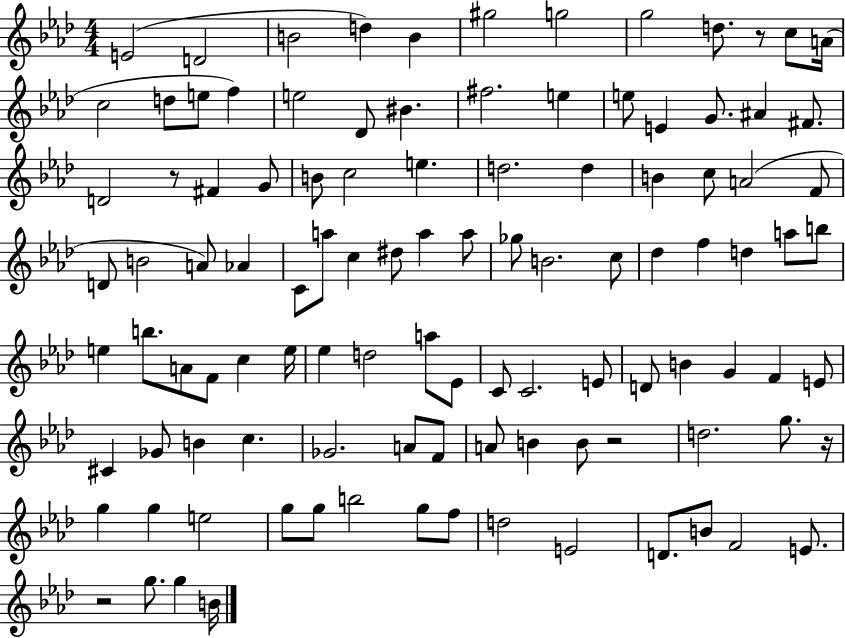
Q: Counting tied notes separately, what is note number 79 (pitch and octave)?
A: A4